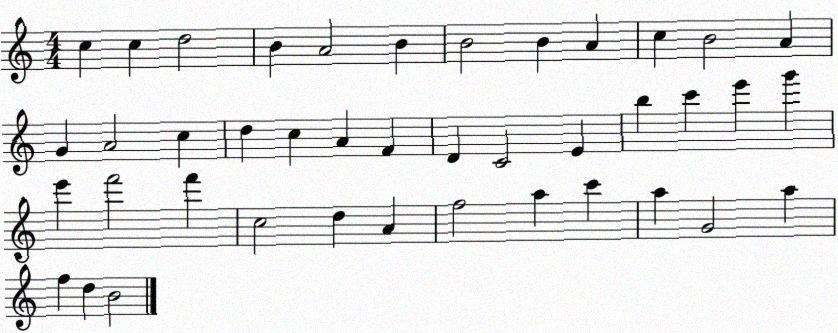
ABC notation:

X:1
T:
M:4/4
L:1/8
K:C
c2 c2 d4 | B2 A4 B2 | B4 B2 A2 | c2 B4 A2 |
G2 A4 c2 | d2 c2 A2 F2 | D2 C4 E2 | b2 c'2 e'2 g'2 |
e'2 f'4 f'2 | c4 d2 A2 | f4 a2 c'2 | a2 G4 a2 |
f2 d2 B4 |]